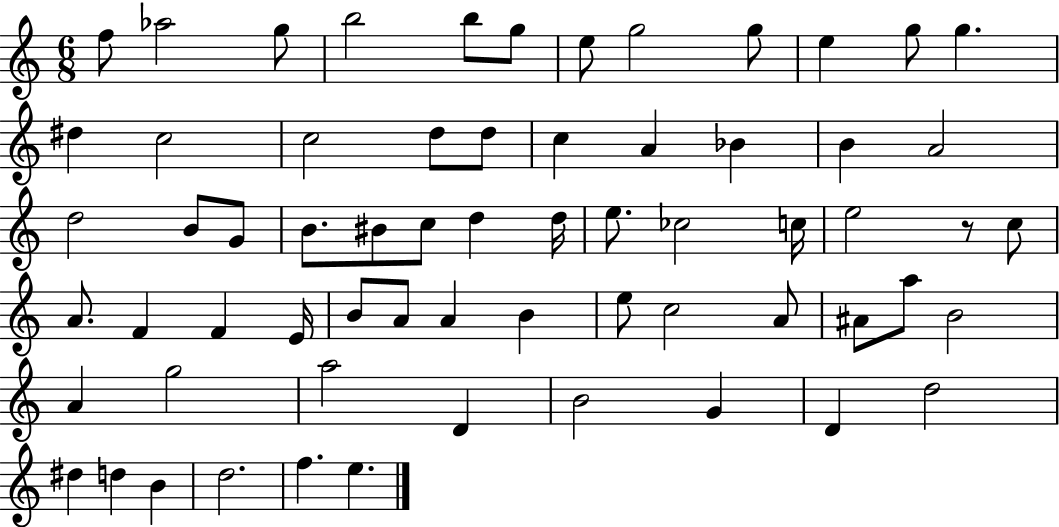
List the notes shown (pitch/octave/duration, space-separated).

F5/e Ab5/h G5/e B5/h B5/e G5/e E5/e G5/h G5/e E5/q G5/e G5/q. D#5/q C5/h C5/h D5/e D5/e C5/q A4/q Bb4/q B4/q A4/h D5/h B4/e G4/e B4/e. B#4/e C5/e D5/q D5/s E5/e. Cb5/h C5/s E5/h R/e C5/e A4/e. F4/q F4/q E4/s B4/e A4/e A4/q B4/q E5/e C5/h A4/e A#4/e A5/e B4/h A4/q G5/h A5/h D4/q B4/h G4/q D4/q D5/h D#5/q D5/q B4/q D5/h. F5/q. E5/q.